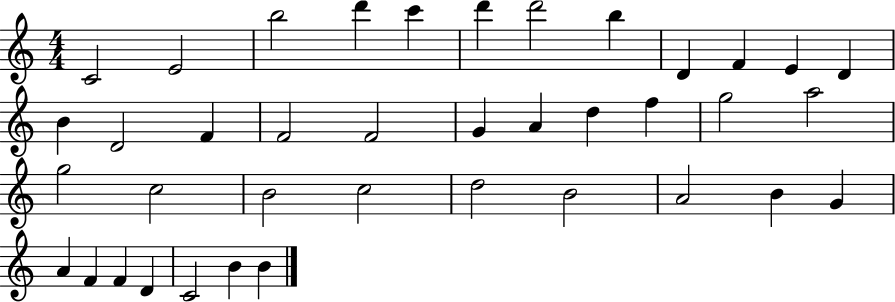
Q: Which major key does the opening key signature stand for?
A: C major